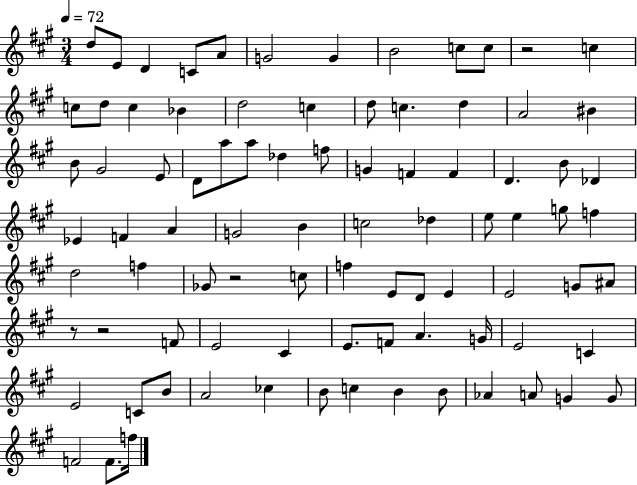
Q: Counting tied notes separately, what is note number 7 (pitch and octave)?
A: G4